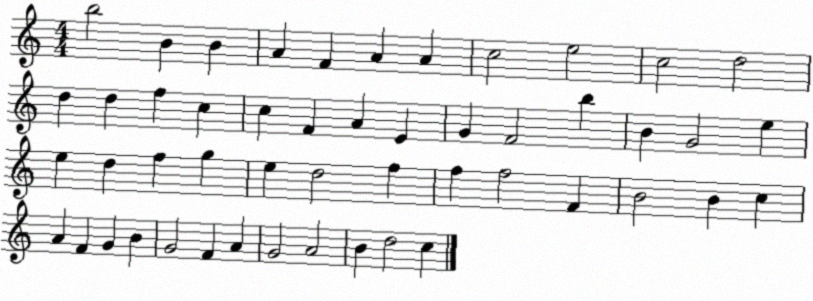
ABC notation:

X:1
T:
M:4/4
L:1/8
K:C
b4 B2 B2 | A2 F2 A2 A2 | c4 e4 | c4 d4 |
d2 d2 f2 c2 | c2 F2 A2 E2 | G2 F4 b2 | B2 G4 e2 |
e2 d2 f2 g2 | e2 d4 f2 | f2 f4 F2 | B4 B2 c2 |
A2 F2 G2 B2 | G4 F2 A2 | G4 A4 | B2 d4 c2 |]